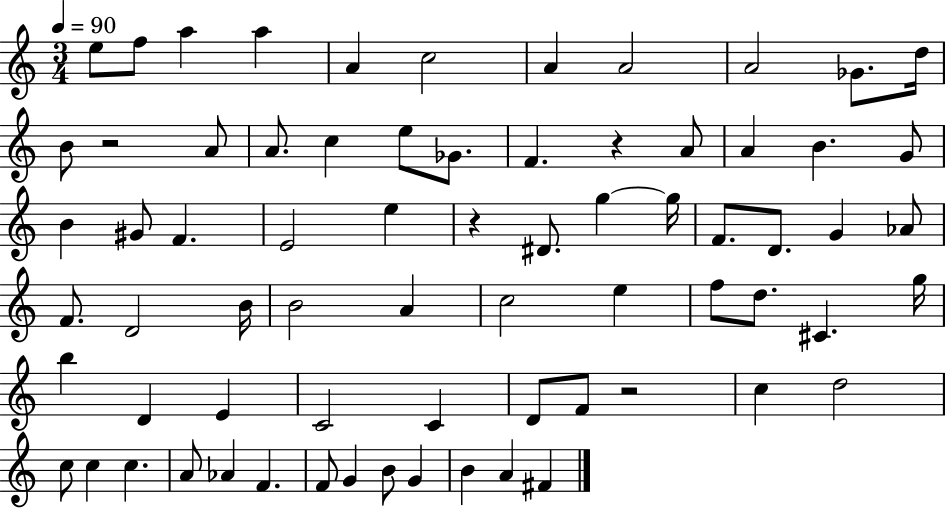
E5/e F5/e A5/q A5/q A4/q C5/h A4/q A4/h A4/h Gb4/e. D5/s B4/e R/h A4/e A4/e. C5/q E5/e Gb4/e. F4/q. R/q A4/e A4/q B4/q. G4/e B4/q G#4/e F4/q. E4/h E5/q R/q D#4/e. G5/q G5/s F4/e. D4/e. G4/q Ab4/e F4/e. D4/h B4/s B4/h A4/q C5/h E5/q F5/e D5/e. C#4/q. G5/s B5/q D4/q E4/q C4/h C4/q D4/e F4/e R/h C5/q D5/h C5/e C5/q C5/q. A4/e Ab4/q F4/q. F4/e G4/q B4/e G4/q B4/q A4/q F#4/q